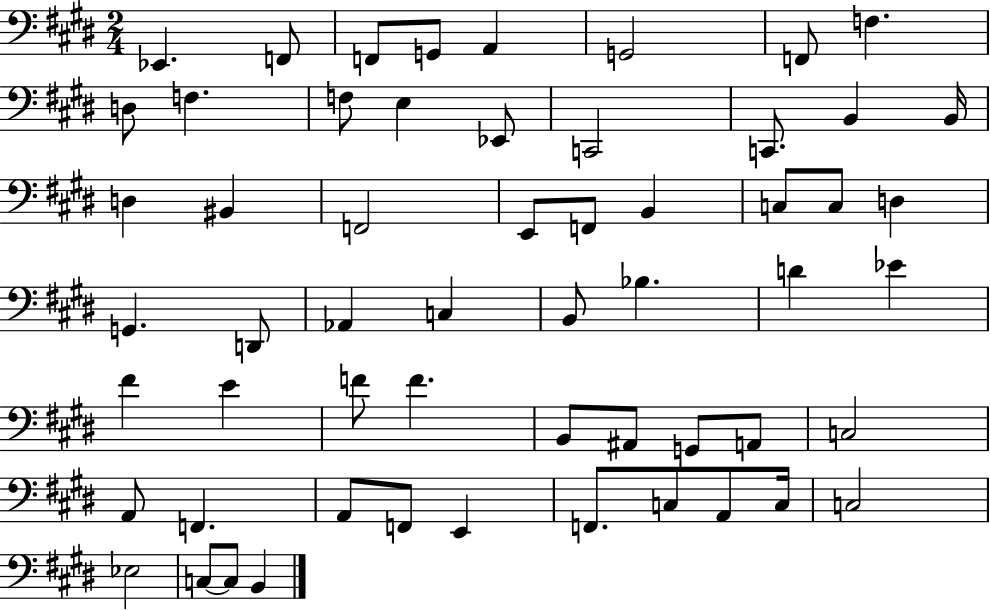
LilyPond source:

{
  \clef bass
  \numericTimeSignature
  \time 2/4
  \key e \major
  ees,4. f,8 | f,8 g,8 a,4 | g,2 | f,8 f4. | \break d8 f4. | f8 e4 ees,8 | c,2 | c,8. b,4 b,16 | \break d4 bis,4 | f,2 | e,8 f,8 b,4 | c8 c8 d4 | \break g,4. d,8 | aes,4 c4 | b,8 bes4. | d'4 ees'4 | \break fis'4 e'4 | f'8 f'4. | b,8 ais,8 g,8 a,8 | c2 | \break a,8 f,4. | a,8 f,8 e,4 | f,8. c8 a,8 c16 | c2 | \break ees2 | c8~ c8 b,4 | \bar "|."
}